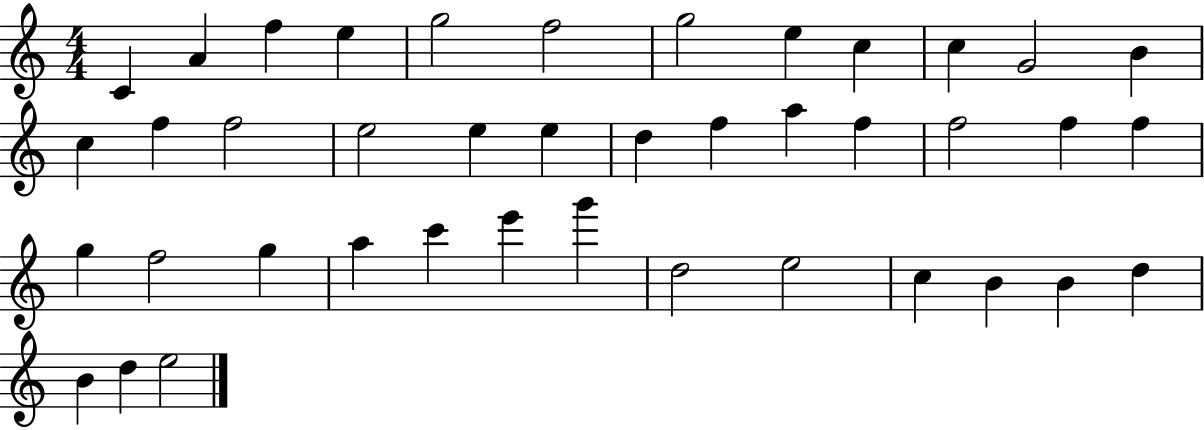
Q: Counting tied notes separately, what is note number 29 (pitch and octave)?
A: A5